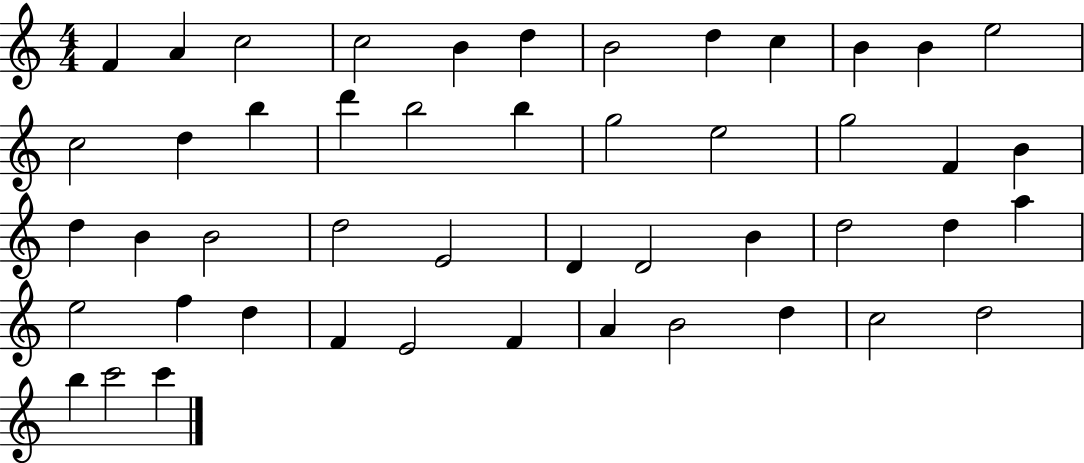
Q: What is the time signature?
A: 4/4